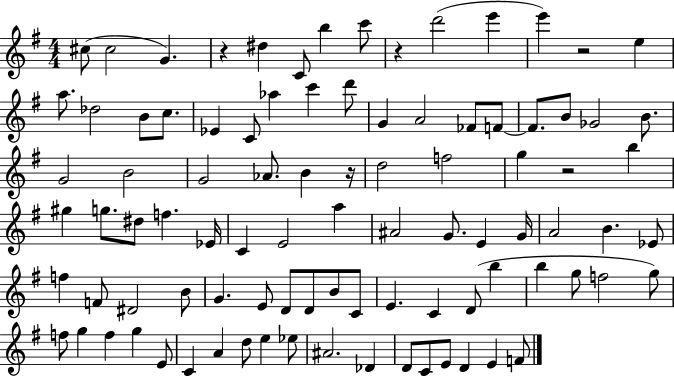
C#5/e C#5/h G4/q. R/q D#5/q C4/e B5/q C6/e R/q D6/h E6/q E6/q R/h E5/q A5/e. Db5/h B4/e C5/e. Eb4/q C4/e Ab5/q C6/q D6/e G4/q A4/h Fb4/e F4/e F4/e. B4/e Gb4/h B4/e. G4/h B4/h G4/h Ab4/e. B4/q R/s D5/h F5/h G5/q R/h B5/q G#5/q G5/e. D#5/e F5/q. Eb4/s C4/q E4/h A5/q A#4/h G4/e. E4/q G4/s A4/h B4/q. Eb4/e F5/q F4/e D#4/h B4/e G4/q. E4/e D4/e D4/e B4/e C4/e E4/q. C4/q D4/e B5/q B5/q G5/e F5/h G5/e F5/e G5/q F5/q G5/q E4/e C4/q A4/q D5/e E5/q Eb5/e A#4/h. Db4/q D4/e C4/e E4/e D4/q E4/q F4/e